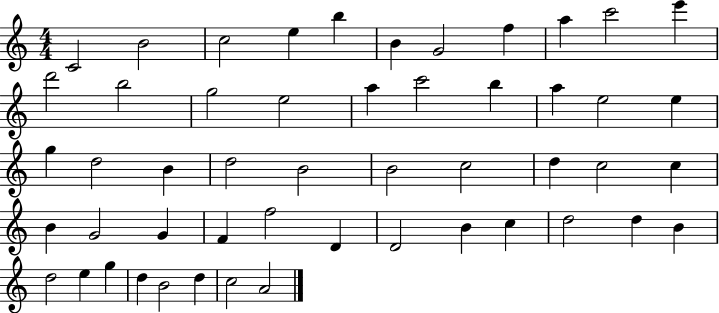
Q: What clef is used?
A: treble